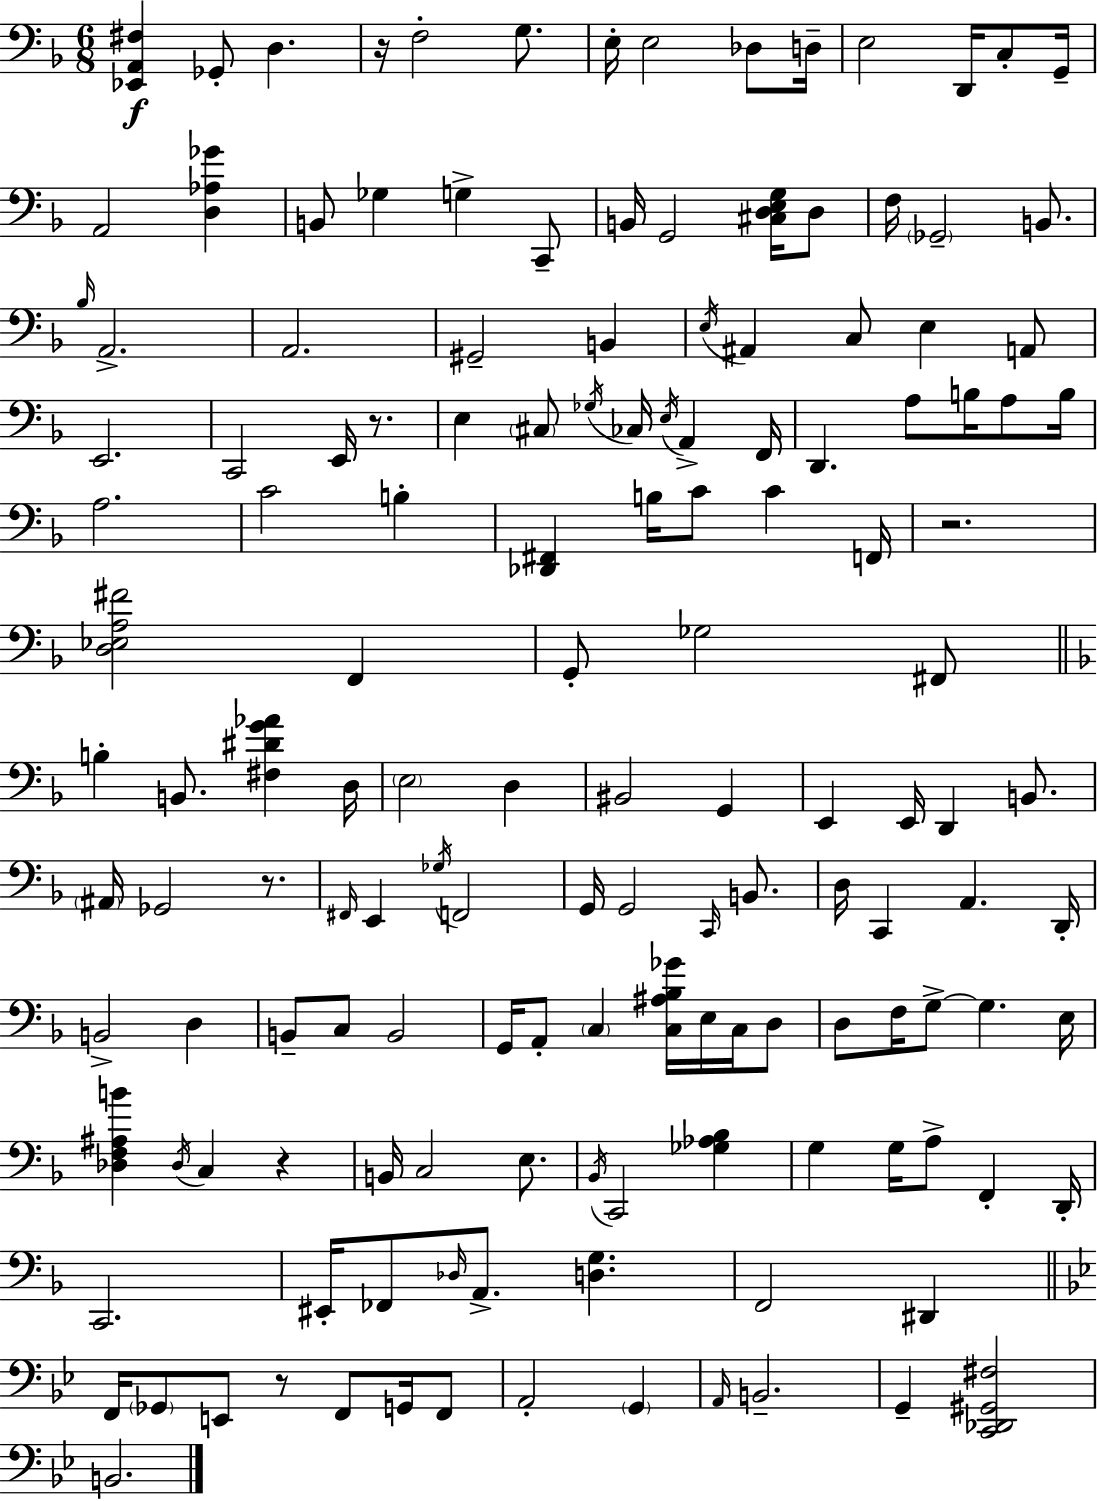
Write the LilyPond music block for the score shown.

{
  \clef bass
  \numericTimeSignature
  \time 6/8
  \key f \major
  <ees, a, fis>4\f ges,8-. d4. | r16 f2-. g8. | e16-. e2 des8 d16-- | e2 d,16 c8-. g,16-- | \break a,2 <d aes ges'>4 | b,8 ges4 g4-> c,8-- | b,16 g,2 <cis d e g>16 d8 | f16 \parenthesize ges,2-- b,8. | \break \grace { bes16 } a,2.-> | a,2. | gis,2-- b,4 | \acciaccatura { e16 } ais,4 c8 e4 a,8 | \break e,2. | c,2 e,16 r8. | e4 \parenthesize cis8 \acciaccatura { ges16 } ces16 \acciaccatura { e16 } a,4-> f,16 | d,4. a8 b16 a8 b16 | \break a2. | c'2 b4-. | <des, fis,>4 b16 c'8 c'4 f,16 | r2. | \break <d ees a fis'>2 f,4 | g,8-. ges2 fis,8 | \bar "||" \break \key f \major b4-. b,8. <fis dis' g' aes'>4 d16 | \parenthesize e2 d4 | bis,2 g,4 | e,4 e,16 d,4 b,8. | \break \parenthesize ais,16 ges,2 r8. | \grace { fis,16 } e,4 \acciaccatura { ges16 } f,2 | g,16 g,2 \grace { c,16 } b,8. | d16 c,4 a,4. d,16-. | \break b,2-> d4 | b,8-- c8 b,2 | g,16 a,8-. \parenthesize c4 <c ais bes ges'>16 e16 c16 d8 | d8 f16 g8->~ g4. e16 | \break <des f ais b'>4 \acciaccatura { des16 } c4 r4 | b,16 c2 e8. | \acciaccatura { bes,16 } c,2 <ges aes bes>4 | g4 g16 a8-> f,4-. d,16-. | \break c,2. | eis,16-. fes,8 \grace { des16 } a,8.-> <d g>4. | f,2 dis,4 | \bar "||" \break \key bes \major f,16 \parenthesize ges,8 e,8 r8 f,8 g,16 f,8 | a,2-. \parenthesize g,4 | \grace { a,16 } b,2.-- | g,4-- <c, des, gis, fis>2 | \break b,2. | \bar "|."
}